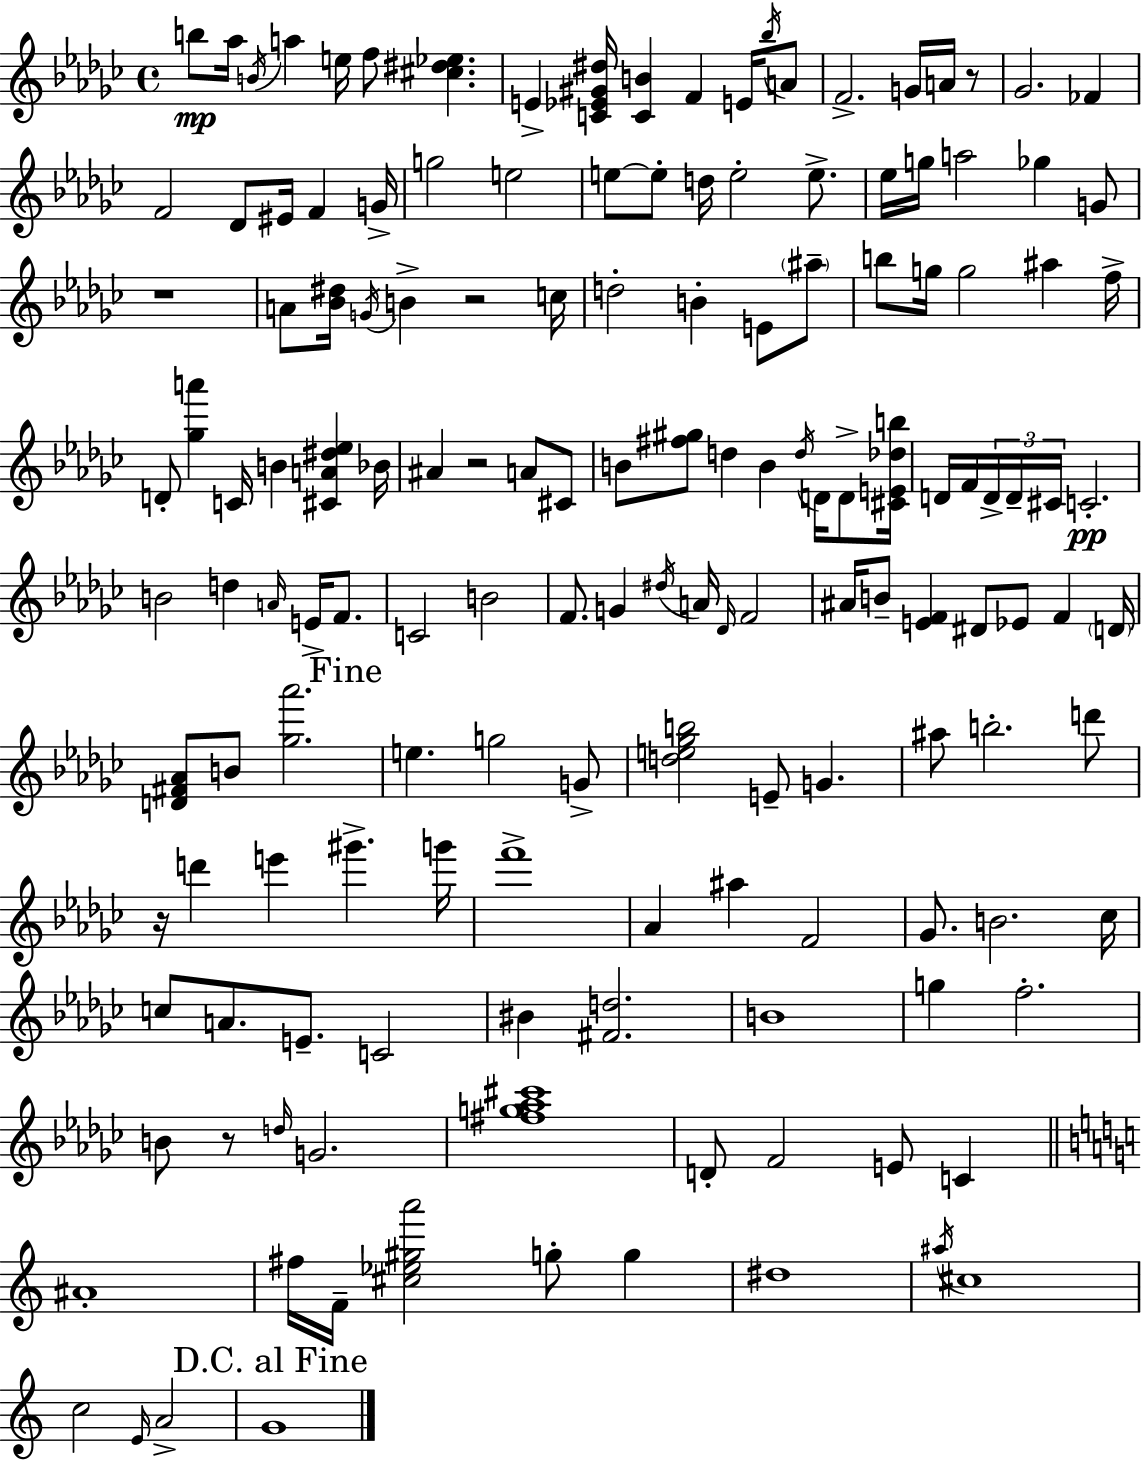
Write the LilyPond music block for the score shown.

{
  \clef treble
  \time 4/4
  \defaultTimeSignature
  \key ees \minor
  b''8\mp aes''16 \acciaccatura { b'16 } a''4 e''16 f''8 <cis'' dis'' ees''>4. | e'4-> <c' ees' gis' dis''>16 <c' b'>4 f'4 e'16 \acciaccatura { bes''16 } a'8 | f'2.-> g'16 a'16 r8 | ges'2. fes'4 | \break f'2 des'8 eis'16 f'4 g'16-> | g''2 e''2 | e''8~ e''8-. d''16 e''2-. e''8.-> | ees''16 g''16 a''2 ges''4 g'8 | \break r1 | a'8 <bes' dis''>16 \acciaccatura { g'16 } b'4-> r2 c''16 | d''2-. b'4-. e'8 \parenthesize ais''8-- | b''8 g''16 g''2 ais''4 f''16-> | \break d'8-. <ges'' a'''>4 c'16 b'4 <cis' a' dis'' ees''>4 bes'16 | ais'4 r2 a'8 cis'8 | b'8 <fis'' gis''>8 d''4 b'4 \acciaccatura { d''16 } d'16 d'8-> <cis' e' des'' b''>16 | d'16 f'16 \tuplet 3/2 { d'16-> d'16-- cis'16 } c'2.-.\pp | \break b'2 d''4 \grace { a'16 } e'16-> f'8. | c'2 b'2 | f'8. g'4 \acciaccatura { dis''16 } a'16 \grace { des'16 } f'2 | ais'16 b'8-- <e' f'>4 dis'8 ees'8 f'4 \parenthesize d'16 | \break <d' fis' aes'>8 b'8 <ges'' aes'''>2. | \once \override Score.RehearsalMark.break-visibility = #begin-of-line-invisible \once \override Score.RehearsalMark.self-alignment-X = #RIGHT \mark "Fine" e''4. g''2 g'8-> | <d'' e'' ges'' b''>2 e'8-- g'4. | ais''8 b''2.-. d'''8 | \break r16 d'''4 e'''4 gis'''4.-> g'''16 | f'''1-> | aes'4 ais''4 f'2 | ges'8. b'2. ces''16 | \break c''8 a'8. e'8.-- c'2 | bis'4 <fis' d''>2. | b'1 | g''4 f''2.-. | \break b'8 r8 \grace { d''16 } g'2. | <fis'' g'' aes'' cis'''>1 | d'8-. f'2 e'8 c'4 | \bar "||" \break \key c \major ais'1-. | fis''16 f'16-- <cis'' ees'' gis'' a'''>2 g''8-. g''4 | dis''1 | \acciaccatura { ais''16 } cis''1 | \break c''2 \grace { e'16 } a'2-> | g'1 | \once \override Score.RehearsalMark.break-visibility = #begin-of-line-invisible \once \override Score.RehearsalMark.self-alignment-X = #RIGHT \mark "D.C. al Fine" \bar "|."
}